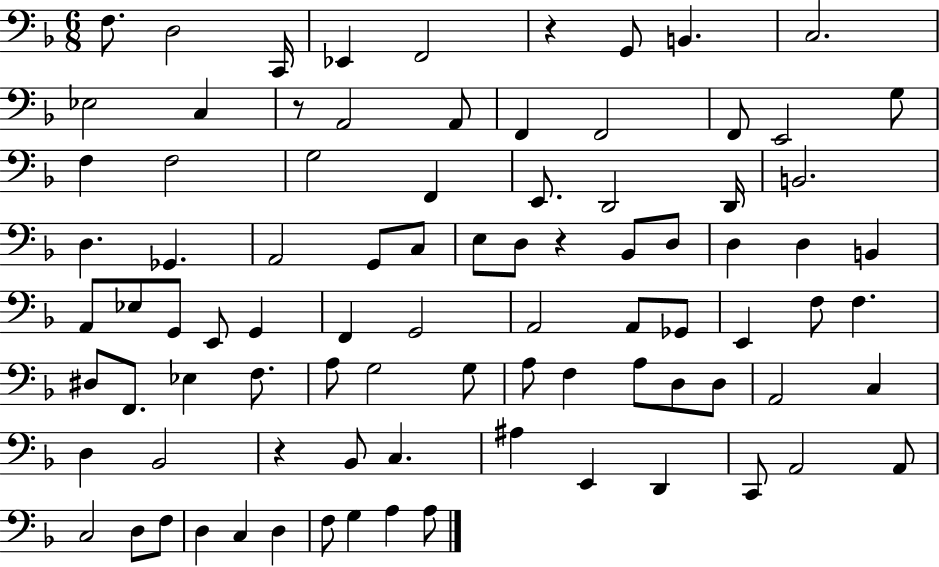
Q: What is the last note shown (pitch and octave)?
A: A3